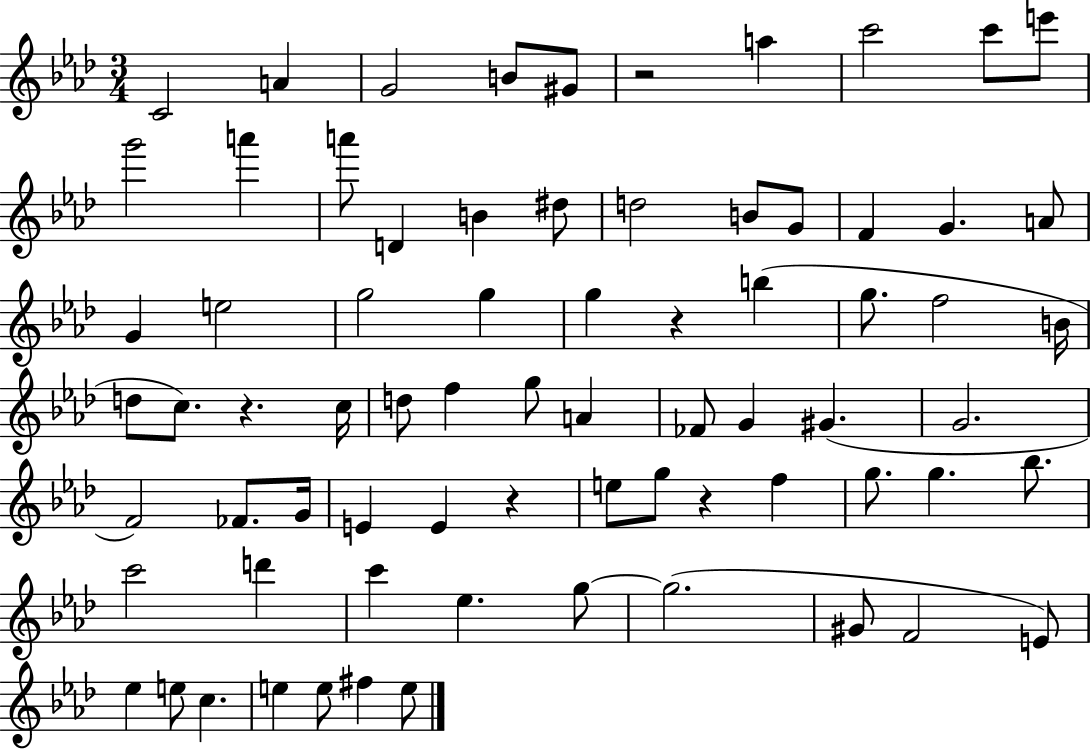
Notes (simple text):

C4/h A4/q G4/h B4/e G#4/e R/h A5/q C6/h C6/e E6/e G6/h A6/q A6/e D4/q B4/q D#5/e D5/h B4/e G4/e F4/q G4/q. A4/e G4/q E5/h G5/h G5/q G5/q R/q B5/q G5/e. F5/h B4/s D5/e C5/e. R/q. C5/s D5/e F5/q G5/e A4/q Fb4/e G4/q G#4/q. G4/h. F4/h Fb4/e. G4/s E4/q E4/q R/q E5/e G5/e R/q F5/q G5/e. G5/q. Bb5/e. C6/h D6/q C6/q Eb5/q. G5/e G5/h. G#4/e F4/h E4/e Eb5/q E5/e C5/q. E5/q E5/e F#5/q E5/e